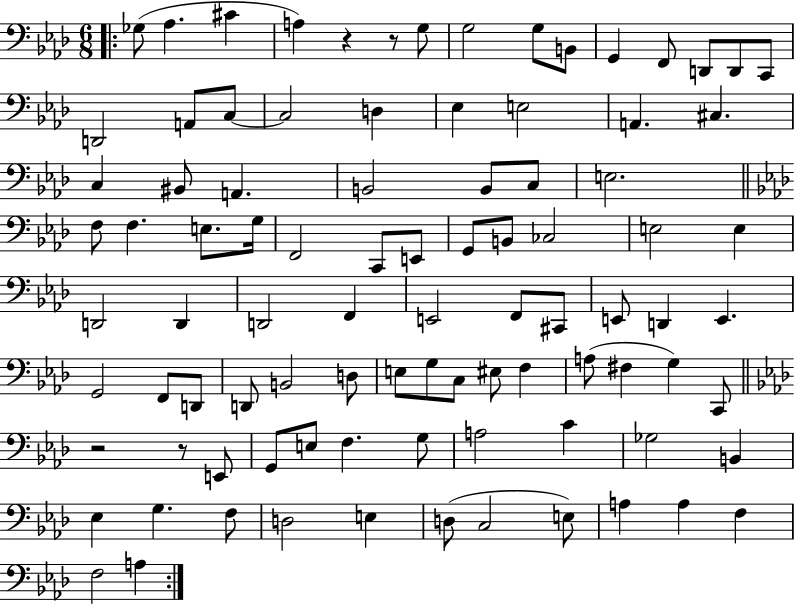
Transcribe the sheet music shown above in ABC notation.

X:1
T:
M:6/8
L:1/8
K:Ab clef=bass
|: (_G, A,3 ^C2 | =A,2) z2 z G, | G,4 G, =B,, | G,,2 F,, =D,, =D,, C,, |
=D,,4 =A,, C,- | C,4 =D,2 | E,2 =E,4 | =A,,3 ^C,3 |
C,2 ^B,, =A,,3 | =B,,4 =B,, C, | =E,6 ||
K:Fm clef=bass
F, F,3 =E,3/2 G,/2 | F,,4 C,, =E,, | G,, =B,, _C,4 | =E,4 =E,2 |
=D,,4 =D,,2 | =D,,4 F,,2 | =E,,4 F,, ^C,, | =E,, =D,,2 =E,,3 |
G,,4 F,, =D,, | =D,, =B,,4 =D, | =E, G, C, ^E, F,2 | (=A, ^F,2 G,2) C,, ||
K:Ab clef=bass
z4 z =E,, | G,, =E, F,3 G, | =A,4 C2 | _G,4 =B,,2 |
E,2 G,3 F, | =D,4 =E,2 | (=D, C,4 =E,) | =A,2 =A,2 F,2 |
F,4 =A,2 :|